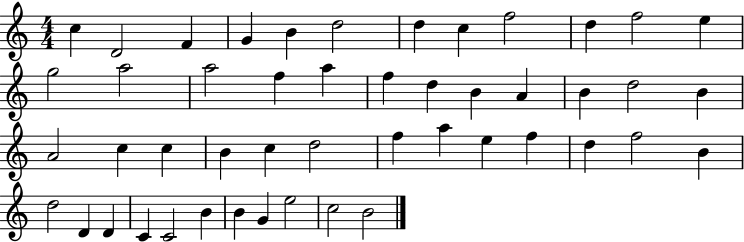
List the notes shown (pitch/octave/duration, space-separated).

C5/q D4/h F4/q G4/q B4/q D5/h D5/q C5/q F5/h D5/q F5/h E5/q G5/h A5/h A5/h F5/q A5/q F5/q D5/q B4/q A4/q B4/q D5/h B4/q A4/h C5/q C5/q B4/q C5/q D5/h F5/q A5/q E5/q F5/q D5/q F5/h B4/q D5/h D4/q D4/q C4/q C4/h B4/q B4/q G4/q E5/h C5/h B4/h